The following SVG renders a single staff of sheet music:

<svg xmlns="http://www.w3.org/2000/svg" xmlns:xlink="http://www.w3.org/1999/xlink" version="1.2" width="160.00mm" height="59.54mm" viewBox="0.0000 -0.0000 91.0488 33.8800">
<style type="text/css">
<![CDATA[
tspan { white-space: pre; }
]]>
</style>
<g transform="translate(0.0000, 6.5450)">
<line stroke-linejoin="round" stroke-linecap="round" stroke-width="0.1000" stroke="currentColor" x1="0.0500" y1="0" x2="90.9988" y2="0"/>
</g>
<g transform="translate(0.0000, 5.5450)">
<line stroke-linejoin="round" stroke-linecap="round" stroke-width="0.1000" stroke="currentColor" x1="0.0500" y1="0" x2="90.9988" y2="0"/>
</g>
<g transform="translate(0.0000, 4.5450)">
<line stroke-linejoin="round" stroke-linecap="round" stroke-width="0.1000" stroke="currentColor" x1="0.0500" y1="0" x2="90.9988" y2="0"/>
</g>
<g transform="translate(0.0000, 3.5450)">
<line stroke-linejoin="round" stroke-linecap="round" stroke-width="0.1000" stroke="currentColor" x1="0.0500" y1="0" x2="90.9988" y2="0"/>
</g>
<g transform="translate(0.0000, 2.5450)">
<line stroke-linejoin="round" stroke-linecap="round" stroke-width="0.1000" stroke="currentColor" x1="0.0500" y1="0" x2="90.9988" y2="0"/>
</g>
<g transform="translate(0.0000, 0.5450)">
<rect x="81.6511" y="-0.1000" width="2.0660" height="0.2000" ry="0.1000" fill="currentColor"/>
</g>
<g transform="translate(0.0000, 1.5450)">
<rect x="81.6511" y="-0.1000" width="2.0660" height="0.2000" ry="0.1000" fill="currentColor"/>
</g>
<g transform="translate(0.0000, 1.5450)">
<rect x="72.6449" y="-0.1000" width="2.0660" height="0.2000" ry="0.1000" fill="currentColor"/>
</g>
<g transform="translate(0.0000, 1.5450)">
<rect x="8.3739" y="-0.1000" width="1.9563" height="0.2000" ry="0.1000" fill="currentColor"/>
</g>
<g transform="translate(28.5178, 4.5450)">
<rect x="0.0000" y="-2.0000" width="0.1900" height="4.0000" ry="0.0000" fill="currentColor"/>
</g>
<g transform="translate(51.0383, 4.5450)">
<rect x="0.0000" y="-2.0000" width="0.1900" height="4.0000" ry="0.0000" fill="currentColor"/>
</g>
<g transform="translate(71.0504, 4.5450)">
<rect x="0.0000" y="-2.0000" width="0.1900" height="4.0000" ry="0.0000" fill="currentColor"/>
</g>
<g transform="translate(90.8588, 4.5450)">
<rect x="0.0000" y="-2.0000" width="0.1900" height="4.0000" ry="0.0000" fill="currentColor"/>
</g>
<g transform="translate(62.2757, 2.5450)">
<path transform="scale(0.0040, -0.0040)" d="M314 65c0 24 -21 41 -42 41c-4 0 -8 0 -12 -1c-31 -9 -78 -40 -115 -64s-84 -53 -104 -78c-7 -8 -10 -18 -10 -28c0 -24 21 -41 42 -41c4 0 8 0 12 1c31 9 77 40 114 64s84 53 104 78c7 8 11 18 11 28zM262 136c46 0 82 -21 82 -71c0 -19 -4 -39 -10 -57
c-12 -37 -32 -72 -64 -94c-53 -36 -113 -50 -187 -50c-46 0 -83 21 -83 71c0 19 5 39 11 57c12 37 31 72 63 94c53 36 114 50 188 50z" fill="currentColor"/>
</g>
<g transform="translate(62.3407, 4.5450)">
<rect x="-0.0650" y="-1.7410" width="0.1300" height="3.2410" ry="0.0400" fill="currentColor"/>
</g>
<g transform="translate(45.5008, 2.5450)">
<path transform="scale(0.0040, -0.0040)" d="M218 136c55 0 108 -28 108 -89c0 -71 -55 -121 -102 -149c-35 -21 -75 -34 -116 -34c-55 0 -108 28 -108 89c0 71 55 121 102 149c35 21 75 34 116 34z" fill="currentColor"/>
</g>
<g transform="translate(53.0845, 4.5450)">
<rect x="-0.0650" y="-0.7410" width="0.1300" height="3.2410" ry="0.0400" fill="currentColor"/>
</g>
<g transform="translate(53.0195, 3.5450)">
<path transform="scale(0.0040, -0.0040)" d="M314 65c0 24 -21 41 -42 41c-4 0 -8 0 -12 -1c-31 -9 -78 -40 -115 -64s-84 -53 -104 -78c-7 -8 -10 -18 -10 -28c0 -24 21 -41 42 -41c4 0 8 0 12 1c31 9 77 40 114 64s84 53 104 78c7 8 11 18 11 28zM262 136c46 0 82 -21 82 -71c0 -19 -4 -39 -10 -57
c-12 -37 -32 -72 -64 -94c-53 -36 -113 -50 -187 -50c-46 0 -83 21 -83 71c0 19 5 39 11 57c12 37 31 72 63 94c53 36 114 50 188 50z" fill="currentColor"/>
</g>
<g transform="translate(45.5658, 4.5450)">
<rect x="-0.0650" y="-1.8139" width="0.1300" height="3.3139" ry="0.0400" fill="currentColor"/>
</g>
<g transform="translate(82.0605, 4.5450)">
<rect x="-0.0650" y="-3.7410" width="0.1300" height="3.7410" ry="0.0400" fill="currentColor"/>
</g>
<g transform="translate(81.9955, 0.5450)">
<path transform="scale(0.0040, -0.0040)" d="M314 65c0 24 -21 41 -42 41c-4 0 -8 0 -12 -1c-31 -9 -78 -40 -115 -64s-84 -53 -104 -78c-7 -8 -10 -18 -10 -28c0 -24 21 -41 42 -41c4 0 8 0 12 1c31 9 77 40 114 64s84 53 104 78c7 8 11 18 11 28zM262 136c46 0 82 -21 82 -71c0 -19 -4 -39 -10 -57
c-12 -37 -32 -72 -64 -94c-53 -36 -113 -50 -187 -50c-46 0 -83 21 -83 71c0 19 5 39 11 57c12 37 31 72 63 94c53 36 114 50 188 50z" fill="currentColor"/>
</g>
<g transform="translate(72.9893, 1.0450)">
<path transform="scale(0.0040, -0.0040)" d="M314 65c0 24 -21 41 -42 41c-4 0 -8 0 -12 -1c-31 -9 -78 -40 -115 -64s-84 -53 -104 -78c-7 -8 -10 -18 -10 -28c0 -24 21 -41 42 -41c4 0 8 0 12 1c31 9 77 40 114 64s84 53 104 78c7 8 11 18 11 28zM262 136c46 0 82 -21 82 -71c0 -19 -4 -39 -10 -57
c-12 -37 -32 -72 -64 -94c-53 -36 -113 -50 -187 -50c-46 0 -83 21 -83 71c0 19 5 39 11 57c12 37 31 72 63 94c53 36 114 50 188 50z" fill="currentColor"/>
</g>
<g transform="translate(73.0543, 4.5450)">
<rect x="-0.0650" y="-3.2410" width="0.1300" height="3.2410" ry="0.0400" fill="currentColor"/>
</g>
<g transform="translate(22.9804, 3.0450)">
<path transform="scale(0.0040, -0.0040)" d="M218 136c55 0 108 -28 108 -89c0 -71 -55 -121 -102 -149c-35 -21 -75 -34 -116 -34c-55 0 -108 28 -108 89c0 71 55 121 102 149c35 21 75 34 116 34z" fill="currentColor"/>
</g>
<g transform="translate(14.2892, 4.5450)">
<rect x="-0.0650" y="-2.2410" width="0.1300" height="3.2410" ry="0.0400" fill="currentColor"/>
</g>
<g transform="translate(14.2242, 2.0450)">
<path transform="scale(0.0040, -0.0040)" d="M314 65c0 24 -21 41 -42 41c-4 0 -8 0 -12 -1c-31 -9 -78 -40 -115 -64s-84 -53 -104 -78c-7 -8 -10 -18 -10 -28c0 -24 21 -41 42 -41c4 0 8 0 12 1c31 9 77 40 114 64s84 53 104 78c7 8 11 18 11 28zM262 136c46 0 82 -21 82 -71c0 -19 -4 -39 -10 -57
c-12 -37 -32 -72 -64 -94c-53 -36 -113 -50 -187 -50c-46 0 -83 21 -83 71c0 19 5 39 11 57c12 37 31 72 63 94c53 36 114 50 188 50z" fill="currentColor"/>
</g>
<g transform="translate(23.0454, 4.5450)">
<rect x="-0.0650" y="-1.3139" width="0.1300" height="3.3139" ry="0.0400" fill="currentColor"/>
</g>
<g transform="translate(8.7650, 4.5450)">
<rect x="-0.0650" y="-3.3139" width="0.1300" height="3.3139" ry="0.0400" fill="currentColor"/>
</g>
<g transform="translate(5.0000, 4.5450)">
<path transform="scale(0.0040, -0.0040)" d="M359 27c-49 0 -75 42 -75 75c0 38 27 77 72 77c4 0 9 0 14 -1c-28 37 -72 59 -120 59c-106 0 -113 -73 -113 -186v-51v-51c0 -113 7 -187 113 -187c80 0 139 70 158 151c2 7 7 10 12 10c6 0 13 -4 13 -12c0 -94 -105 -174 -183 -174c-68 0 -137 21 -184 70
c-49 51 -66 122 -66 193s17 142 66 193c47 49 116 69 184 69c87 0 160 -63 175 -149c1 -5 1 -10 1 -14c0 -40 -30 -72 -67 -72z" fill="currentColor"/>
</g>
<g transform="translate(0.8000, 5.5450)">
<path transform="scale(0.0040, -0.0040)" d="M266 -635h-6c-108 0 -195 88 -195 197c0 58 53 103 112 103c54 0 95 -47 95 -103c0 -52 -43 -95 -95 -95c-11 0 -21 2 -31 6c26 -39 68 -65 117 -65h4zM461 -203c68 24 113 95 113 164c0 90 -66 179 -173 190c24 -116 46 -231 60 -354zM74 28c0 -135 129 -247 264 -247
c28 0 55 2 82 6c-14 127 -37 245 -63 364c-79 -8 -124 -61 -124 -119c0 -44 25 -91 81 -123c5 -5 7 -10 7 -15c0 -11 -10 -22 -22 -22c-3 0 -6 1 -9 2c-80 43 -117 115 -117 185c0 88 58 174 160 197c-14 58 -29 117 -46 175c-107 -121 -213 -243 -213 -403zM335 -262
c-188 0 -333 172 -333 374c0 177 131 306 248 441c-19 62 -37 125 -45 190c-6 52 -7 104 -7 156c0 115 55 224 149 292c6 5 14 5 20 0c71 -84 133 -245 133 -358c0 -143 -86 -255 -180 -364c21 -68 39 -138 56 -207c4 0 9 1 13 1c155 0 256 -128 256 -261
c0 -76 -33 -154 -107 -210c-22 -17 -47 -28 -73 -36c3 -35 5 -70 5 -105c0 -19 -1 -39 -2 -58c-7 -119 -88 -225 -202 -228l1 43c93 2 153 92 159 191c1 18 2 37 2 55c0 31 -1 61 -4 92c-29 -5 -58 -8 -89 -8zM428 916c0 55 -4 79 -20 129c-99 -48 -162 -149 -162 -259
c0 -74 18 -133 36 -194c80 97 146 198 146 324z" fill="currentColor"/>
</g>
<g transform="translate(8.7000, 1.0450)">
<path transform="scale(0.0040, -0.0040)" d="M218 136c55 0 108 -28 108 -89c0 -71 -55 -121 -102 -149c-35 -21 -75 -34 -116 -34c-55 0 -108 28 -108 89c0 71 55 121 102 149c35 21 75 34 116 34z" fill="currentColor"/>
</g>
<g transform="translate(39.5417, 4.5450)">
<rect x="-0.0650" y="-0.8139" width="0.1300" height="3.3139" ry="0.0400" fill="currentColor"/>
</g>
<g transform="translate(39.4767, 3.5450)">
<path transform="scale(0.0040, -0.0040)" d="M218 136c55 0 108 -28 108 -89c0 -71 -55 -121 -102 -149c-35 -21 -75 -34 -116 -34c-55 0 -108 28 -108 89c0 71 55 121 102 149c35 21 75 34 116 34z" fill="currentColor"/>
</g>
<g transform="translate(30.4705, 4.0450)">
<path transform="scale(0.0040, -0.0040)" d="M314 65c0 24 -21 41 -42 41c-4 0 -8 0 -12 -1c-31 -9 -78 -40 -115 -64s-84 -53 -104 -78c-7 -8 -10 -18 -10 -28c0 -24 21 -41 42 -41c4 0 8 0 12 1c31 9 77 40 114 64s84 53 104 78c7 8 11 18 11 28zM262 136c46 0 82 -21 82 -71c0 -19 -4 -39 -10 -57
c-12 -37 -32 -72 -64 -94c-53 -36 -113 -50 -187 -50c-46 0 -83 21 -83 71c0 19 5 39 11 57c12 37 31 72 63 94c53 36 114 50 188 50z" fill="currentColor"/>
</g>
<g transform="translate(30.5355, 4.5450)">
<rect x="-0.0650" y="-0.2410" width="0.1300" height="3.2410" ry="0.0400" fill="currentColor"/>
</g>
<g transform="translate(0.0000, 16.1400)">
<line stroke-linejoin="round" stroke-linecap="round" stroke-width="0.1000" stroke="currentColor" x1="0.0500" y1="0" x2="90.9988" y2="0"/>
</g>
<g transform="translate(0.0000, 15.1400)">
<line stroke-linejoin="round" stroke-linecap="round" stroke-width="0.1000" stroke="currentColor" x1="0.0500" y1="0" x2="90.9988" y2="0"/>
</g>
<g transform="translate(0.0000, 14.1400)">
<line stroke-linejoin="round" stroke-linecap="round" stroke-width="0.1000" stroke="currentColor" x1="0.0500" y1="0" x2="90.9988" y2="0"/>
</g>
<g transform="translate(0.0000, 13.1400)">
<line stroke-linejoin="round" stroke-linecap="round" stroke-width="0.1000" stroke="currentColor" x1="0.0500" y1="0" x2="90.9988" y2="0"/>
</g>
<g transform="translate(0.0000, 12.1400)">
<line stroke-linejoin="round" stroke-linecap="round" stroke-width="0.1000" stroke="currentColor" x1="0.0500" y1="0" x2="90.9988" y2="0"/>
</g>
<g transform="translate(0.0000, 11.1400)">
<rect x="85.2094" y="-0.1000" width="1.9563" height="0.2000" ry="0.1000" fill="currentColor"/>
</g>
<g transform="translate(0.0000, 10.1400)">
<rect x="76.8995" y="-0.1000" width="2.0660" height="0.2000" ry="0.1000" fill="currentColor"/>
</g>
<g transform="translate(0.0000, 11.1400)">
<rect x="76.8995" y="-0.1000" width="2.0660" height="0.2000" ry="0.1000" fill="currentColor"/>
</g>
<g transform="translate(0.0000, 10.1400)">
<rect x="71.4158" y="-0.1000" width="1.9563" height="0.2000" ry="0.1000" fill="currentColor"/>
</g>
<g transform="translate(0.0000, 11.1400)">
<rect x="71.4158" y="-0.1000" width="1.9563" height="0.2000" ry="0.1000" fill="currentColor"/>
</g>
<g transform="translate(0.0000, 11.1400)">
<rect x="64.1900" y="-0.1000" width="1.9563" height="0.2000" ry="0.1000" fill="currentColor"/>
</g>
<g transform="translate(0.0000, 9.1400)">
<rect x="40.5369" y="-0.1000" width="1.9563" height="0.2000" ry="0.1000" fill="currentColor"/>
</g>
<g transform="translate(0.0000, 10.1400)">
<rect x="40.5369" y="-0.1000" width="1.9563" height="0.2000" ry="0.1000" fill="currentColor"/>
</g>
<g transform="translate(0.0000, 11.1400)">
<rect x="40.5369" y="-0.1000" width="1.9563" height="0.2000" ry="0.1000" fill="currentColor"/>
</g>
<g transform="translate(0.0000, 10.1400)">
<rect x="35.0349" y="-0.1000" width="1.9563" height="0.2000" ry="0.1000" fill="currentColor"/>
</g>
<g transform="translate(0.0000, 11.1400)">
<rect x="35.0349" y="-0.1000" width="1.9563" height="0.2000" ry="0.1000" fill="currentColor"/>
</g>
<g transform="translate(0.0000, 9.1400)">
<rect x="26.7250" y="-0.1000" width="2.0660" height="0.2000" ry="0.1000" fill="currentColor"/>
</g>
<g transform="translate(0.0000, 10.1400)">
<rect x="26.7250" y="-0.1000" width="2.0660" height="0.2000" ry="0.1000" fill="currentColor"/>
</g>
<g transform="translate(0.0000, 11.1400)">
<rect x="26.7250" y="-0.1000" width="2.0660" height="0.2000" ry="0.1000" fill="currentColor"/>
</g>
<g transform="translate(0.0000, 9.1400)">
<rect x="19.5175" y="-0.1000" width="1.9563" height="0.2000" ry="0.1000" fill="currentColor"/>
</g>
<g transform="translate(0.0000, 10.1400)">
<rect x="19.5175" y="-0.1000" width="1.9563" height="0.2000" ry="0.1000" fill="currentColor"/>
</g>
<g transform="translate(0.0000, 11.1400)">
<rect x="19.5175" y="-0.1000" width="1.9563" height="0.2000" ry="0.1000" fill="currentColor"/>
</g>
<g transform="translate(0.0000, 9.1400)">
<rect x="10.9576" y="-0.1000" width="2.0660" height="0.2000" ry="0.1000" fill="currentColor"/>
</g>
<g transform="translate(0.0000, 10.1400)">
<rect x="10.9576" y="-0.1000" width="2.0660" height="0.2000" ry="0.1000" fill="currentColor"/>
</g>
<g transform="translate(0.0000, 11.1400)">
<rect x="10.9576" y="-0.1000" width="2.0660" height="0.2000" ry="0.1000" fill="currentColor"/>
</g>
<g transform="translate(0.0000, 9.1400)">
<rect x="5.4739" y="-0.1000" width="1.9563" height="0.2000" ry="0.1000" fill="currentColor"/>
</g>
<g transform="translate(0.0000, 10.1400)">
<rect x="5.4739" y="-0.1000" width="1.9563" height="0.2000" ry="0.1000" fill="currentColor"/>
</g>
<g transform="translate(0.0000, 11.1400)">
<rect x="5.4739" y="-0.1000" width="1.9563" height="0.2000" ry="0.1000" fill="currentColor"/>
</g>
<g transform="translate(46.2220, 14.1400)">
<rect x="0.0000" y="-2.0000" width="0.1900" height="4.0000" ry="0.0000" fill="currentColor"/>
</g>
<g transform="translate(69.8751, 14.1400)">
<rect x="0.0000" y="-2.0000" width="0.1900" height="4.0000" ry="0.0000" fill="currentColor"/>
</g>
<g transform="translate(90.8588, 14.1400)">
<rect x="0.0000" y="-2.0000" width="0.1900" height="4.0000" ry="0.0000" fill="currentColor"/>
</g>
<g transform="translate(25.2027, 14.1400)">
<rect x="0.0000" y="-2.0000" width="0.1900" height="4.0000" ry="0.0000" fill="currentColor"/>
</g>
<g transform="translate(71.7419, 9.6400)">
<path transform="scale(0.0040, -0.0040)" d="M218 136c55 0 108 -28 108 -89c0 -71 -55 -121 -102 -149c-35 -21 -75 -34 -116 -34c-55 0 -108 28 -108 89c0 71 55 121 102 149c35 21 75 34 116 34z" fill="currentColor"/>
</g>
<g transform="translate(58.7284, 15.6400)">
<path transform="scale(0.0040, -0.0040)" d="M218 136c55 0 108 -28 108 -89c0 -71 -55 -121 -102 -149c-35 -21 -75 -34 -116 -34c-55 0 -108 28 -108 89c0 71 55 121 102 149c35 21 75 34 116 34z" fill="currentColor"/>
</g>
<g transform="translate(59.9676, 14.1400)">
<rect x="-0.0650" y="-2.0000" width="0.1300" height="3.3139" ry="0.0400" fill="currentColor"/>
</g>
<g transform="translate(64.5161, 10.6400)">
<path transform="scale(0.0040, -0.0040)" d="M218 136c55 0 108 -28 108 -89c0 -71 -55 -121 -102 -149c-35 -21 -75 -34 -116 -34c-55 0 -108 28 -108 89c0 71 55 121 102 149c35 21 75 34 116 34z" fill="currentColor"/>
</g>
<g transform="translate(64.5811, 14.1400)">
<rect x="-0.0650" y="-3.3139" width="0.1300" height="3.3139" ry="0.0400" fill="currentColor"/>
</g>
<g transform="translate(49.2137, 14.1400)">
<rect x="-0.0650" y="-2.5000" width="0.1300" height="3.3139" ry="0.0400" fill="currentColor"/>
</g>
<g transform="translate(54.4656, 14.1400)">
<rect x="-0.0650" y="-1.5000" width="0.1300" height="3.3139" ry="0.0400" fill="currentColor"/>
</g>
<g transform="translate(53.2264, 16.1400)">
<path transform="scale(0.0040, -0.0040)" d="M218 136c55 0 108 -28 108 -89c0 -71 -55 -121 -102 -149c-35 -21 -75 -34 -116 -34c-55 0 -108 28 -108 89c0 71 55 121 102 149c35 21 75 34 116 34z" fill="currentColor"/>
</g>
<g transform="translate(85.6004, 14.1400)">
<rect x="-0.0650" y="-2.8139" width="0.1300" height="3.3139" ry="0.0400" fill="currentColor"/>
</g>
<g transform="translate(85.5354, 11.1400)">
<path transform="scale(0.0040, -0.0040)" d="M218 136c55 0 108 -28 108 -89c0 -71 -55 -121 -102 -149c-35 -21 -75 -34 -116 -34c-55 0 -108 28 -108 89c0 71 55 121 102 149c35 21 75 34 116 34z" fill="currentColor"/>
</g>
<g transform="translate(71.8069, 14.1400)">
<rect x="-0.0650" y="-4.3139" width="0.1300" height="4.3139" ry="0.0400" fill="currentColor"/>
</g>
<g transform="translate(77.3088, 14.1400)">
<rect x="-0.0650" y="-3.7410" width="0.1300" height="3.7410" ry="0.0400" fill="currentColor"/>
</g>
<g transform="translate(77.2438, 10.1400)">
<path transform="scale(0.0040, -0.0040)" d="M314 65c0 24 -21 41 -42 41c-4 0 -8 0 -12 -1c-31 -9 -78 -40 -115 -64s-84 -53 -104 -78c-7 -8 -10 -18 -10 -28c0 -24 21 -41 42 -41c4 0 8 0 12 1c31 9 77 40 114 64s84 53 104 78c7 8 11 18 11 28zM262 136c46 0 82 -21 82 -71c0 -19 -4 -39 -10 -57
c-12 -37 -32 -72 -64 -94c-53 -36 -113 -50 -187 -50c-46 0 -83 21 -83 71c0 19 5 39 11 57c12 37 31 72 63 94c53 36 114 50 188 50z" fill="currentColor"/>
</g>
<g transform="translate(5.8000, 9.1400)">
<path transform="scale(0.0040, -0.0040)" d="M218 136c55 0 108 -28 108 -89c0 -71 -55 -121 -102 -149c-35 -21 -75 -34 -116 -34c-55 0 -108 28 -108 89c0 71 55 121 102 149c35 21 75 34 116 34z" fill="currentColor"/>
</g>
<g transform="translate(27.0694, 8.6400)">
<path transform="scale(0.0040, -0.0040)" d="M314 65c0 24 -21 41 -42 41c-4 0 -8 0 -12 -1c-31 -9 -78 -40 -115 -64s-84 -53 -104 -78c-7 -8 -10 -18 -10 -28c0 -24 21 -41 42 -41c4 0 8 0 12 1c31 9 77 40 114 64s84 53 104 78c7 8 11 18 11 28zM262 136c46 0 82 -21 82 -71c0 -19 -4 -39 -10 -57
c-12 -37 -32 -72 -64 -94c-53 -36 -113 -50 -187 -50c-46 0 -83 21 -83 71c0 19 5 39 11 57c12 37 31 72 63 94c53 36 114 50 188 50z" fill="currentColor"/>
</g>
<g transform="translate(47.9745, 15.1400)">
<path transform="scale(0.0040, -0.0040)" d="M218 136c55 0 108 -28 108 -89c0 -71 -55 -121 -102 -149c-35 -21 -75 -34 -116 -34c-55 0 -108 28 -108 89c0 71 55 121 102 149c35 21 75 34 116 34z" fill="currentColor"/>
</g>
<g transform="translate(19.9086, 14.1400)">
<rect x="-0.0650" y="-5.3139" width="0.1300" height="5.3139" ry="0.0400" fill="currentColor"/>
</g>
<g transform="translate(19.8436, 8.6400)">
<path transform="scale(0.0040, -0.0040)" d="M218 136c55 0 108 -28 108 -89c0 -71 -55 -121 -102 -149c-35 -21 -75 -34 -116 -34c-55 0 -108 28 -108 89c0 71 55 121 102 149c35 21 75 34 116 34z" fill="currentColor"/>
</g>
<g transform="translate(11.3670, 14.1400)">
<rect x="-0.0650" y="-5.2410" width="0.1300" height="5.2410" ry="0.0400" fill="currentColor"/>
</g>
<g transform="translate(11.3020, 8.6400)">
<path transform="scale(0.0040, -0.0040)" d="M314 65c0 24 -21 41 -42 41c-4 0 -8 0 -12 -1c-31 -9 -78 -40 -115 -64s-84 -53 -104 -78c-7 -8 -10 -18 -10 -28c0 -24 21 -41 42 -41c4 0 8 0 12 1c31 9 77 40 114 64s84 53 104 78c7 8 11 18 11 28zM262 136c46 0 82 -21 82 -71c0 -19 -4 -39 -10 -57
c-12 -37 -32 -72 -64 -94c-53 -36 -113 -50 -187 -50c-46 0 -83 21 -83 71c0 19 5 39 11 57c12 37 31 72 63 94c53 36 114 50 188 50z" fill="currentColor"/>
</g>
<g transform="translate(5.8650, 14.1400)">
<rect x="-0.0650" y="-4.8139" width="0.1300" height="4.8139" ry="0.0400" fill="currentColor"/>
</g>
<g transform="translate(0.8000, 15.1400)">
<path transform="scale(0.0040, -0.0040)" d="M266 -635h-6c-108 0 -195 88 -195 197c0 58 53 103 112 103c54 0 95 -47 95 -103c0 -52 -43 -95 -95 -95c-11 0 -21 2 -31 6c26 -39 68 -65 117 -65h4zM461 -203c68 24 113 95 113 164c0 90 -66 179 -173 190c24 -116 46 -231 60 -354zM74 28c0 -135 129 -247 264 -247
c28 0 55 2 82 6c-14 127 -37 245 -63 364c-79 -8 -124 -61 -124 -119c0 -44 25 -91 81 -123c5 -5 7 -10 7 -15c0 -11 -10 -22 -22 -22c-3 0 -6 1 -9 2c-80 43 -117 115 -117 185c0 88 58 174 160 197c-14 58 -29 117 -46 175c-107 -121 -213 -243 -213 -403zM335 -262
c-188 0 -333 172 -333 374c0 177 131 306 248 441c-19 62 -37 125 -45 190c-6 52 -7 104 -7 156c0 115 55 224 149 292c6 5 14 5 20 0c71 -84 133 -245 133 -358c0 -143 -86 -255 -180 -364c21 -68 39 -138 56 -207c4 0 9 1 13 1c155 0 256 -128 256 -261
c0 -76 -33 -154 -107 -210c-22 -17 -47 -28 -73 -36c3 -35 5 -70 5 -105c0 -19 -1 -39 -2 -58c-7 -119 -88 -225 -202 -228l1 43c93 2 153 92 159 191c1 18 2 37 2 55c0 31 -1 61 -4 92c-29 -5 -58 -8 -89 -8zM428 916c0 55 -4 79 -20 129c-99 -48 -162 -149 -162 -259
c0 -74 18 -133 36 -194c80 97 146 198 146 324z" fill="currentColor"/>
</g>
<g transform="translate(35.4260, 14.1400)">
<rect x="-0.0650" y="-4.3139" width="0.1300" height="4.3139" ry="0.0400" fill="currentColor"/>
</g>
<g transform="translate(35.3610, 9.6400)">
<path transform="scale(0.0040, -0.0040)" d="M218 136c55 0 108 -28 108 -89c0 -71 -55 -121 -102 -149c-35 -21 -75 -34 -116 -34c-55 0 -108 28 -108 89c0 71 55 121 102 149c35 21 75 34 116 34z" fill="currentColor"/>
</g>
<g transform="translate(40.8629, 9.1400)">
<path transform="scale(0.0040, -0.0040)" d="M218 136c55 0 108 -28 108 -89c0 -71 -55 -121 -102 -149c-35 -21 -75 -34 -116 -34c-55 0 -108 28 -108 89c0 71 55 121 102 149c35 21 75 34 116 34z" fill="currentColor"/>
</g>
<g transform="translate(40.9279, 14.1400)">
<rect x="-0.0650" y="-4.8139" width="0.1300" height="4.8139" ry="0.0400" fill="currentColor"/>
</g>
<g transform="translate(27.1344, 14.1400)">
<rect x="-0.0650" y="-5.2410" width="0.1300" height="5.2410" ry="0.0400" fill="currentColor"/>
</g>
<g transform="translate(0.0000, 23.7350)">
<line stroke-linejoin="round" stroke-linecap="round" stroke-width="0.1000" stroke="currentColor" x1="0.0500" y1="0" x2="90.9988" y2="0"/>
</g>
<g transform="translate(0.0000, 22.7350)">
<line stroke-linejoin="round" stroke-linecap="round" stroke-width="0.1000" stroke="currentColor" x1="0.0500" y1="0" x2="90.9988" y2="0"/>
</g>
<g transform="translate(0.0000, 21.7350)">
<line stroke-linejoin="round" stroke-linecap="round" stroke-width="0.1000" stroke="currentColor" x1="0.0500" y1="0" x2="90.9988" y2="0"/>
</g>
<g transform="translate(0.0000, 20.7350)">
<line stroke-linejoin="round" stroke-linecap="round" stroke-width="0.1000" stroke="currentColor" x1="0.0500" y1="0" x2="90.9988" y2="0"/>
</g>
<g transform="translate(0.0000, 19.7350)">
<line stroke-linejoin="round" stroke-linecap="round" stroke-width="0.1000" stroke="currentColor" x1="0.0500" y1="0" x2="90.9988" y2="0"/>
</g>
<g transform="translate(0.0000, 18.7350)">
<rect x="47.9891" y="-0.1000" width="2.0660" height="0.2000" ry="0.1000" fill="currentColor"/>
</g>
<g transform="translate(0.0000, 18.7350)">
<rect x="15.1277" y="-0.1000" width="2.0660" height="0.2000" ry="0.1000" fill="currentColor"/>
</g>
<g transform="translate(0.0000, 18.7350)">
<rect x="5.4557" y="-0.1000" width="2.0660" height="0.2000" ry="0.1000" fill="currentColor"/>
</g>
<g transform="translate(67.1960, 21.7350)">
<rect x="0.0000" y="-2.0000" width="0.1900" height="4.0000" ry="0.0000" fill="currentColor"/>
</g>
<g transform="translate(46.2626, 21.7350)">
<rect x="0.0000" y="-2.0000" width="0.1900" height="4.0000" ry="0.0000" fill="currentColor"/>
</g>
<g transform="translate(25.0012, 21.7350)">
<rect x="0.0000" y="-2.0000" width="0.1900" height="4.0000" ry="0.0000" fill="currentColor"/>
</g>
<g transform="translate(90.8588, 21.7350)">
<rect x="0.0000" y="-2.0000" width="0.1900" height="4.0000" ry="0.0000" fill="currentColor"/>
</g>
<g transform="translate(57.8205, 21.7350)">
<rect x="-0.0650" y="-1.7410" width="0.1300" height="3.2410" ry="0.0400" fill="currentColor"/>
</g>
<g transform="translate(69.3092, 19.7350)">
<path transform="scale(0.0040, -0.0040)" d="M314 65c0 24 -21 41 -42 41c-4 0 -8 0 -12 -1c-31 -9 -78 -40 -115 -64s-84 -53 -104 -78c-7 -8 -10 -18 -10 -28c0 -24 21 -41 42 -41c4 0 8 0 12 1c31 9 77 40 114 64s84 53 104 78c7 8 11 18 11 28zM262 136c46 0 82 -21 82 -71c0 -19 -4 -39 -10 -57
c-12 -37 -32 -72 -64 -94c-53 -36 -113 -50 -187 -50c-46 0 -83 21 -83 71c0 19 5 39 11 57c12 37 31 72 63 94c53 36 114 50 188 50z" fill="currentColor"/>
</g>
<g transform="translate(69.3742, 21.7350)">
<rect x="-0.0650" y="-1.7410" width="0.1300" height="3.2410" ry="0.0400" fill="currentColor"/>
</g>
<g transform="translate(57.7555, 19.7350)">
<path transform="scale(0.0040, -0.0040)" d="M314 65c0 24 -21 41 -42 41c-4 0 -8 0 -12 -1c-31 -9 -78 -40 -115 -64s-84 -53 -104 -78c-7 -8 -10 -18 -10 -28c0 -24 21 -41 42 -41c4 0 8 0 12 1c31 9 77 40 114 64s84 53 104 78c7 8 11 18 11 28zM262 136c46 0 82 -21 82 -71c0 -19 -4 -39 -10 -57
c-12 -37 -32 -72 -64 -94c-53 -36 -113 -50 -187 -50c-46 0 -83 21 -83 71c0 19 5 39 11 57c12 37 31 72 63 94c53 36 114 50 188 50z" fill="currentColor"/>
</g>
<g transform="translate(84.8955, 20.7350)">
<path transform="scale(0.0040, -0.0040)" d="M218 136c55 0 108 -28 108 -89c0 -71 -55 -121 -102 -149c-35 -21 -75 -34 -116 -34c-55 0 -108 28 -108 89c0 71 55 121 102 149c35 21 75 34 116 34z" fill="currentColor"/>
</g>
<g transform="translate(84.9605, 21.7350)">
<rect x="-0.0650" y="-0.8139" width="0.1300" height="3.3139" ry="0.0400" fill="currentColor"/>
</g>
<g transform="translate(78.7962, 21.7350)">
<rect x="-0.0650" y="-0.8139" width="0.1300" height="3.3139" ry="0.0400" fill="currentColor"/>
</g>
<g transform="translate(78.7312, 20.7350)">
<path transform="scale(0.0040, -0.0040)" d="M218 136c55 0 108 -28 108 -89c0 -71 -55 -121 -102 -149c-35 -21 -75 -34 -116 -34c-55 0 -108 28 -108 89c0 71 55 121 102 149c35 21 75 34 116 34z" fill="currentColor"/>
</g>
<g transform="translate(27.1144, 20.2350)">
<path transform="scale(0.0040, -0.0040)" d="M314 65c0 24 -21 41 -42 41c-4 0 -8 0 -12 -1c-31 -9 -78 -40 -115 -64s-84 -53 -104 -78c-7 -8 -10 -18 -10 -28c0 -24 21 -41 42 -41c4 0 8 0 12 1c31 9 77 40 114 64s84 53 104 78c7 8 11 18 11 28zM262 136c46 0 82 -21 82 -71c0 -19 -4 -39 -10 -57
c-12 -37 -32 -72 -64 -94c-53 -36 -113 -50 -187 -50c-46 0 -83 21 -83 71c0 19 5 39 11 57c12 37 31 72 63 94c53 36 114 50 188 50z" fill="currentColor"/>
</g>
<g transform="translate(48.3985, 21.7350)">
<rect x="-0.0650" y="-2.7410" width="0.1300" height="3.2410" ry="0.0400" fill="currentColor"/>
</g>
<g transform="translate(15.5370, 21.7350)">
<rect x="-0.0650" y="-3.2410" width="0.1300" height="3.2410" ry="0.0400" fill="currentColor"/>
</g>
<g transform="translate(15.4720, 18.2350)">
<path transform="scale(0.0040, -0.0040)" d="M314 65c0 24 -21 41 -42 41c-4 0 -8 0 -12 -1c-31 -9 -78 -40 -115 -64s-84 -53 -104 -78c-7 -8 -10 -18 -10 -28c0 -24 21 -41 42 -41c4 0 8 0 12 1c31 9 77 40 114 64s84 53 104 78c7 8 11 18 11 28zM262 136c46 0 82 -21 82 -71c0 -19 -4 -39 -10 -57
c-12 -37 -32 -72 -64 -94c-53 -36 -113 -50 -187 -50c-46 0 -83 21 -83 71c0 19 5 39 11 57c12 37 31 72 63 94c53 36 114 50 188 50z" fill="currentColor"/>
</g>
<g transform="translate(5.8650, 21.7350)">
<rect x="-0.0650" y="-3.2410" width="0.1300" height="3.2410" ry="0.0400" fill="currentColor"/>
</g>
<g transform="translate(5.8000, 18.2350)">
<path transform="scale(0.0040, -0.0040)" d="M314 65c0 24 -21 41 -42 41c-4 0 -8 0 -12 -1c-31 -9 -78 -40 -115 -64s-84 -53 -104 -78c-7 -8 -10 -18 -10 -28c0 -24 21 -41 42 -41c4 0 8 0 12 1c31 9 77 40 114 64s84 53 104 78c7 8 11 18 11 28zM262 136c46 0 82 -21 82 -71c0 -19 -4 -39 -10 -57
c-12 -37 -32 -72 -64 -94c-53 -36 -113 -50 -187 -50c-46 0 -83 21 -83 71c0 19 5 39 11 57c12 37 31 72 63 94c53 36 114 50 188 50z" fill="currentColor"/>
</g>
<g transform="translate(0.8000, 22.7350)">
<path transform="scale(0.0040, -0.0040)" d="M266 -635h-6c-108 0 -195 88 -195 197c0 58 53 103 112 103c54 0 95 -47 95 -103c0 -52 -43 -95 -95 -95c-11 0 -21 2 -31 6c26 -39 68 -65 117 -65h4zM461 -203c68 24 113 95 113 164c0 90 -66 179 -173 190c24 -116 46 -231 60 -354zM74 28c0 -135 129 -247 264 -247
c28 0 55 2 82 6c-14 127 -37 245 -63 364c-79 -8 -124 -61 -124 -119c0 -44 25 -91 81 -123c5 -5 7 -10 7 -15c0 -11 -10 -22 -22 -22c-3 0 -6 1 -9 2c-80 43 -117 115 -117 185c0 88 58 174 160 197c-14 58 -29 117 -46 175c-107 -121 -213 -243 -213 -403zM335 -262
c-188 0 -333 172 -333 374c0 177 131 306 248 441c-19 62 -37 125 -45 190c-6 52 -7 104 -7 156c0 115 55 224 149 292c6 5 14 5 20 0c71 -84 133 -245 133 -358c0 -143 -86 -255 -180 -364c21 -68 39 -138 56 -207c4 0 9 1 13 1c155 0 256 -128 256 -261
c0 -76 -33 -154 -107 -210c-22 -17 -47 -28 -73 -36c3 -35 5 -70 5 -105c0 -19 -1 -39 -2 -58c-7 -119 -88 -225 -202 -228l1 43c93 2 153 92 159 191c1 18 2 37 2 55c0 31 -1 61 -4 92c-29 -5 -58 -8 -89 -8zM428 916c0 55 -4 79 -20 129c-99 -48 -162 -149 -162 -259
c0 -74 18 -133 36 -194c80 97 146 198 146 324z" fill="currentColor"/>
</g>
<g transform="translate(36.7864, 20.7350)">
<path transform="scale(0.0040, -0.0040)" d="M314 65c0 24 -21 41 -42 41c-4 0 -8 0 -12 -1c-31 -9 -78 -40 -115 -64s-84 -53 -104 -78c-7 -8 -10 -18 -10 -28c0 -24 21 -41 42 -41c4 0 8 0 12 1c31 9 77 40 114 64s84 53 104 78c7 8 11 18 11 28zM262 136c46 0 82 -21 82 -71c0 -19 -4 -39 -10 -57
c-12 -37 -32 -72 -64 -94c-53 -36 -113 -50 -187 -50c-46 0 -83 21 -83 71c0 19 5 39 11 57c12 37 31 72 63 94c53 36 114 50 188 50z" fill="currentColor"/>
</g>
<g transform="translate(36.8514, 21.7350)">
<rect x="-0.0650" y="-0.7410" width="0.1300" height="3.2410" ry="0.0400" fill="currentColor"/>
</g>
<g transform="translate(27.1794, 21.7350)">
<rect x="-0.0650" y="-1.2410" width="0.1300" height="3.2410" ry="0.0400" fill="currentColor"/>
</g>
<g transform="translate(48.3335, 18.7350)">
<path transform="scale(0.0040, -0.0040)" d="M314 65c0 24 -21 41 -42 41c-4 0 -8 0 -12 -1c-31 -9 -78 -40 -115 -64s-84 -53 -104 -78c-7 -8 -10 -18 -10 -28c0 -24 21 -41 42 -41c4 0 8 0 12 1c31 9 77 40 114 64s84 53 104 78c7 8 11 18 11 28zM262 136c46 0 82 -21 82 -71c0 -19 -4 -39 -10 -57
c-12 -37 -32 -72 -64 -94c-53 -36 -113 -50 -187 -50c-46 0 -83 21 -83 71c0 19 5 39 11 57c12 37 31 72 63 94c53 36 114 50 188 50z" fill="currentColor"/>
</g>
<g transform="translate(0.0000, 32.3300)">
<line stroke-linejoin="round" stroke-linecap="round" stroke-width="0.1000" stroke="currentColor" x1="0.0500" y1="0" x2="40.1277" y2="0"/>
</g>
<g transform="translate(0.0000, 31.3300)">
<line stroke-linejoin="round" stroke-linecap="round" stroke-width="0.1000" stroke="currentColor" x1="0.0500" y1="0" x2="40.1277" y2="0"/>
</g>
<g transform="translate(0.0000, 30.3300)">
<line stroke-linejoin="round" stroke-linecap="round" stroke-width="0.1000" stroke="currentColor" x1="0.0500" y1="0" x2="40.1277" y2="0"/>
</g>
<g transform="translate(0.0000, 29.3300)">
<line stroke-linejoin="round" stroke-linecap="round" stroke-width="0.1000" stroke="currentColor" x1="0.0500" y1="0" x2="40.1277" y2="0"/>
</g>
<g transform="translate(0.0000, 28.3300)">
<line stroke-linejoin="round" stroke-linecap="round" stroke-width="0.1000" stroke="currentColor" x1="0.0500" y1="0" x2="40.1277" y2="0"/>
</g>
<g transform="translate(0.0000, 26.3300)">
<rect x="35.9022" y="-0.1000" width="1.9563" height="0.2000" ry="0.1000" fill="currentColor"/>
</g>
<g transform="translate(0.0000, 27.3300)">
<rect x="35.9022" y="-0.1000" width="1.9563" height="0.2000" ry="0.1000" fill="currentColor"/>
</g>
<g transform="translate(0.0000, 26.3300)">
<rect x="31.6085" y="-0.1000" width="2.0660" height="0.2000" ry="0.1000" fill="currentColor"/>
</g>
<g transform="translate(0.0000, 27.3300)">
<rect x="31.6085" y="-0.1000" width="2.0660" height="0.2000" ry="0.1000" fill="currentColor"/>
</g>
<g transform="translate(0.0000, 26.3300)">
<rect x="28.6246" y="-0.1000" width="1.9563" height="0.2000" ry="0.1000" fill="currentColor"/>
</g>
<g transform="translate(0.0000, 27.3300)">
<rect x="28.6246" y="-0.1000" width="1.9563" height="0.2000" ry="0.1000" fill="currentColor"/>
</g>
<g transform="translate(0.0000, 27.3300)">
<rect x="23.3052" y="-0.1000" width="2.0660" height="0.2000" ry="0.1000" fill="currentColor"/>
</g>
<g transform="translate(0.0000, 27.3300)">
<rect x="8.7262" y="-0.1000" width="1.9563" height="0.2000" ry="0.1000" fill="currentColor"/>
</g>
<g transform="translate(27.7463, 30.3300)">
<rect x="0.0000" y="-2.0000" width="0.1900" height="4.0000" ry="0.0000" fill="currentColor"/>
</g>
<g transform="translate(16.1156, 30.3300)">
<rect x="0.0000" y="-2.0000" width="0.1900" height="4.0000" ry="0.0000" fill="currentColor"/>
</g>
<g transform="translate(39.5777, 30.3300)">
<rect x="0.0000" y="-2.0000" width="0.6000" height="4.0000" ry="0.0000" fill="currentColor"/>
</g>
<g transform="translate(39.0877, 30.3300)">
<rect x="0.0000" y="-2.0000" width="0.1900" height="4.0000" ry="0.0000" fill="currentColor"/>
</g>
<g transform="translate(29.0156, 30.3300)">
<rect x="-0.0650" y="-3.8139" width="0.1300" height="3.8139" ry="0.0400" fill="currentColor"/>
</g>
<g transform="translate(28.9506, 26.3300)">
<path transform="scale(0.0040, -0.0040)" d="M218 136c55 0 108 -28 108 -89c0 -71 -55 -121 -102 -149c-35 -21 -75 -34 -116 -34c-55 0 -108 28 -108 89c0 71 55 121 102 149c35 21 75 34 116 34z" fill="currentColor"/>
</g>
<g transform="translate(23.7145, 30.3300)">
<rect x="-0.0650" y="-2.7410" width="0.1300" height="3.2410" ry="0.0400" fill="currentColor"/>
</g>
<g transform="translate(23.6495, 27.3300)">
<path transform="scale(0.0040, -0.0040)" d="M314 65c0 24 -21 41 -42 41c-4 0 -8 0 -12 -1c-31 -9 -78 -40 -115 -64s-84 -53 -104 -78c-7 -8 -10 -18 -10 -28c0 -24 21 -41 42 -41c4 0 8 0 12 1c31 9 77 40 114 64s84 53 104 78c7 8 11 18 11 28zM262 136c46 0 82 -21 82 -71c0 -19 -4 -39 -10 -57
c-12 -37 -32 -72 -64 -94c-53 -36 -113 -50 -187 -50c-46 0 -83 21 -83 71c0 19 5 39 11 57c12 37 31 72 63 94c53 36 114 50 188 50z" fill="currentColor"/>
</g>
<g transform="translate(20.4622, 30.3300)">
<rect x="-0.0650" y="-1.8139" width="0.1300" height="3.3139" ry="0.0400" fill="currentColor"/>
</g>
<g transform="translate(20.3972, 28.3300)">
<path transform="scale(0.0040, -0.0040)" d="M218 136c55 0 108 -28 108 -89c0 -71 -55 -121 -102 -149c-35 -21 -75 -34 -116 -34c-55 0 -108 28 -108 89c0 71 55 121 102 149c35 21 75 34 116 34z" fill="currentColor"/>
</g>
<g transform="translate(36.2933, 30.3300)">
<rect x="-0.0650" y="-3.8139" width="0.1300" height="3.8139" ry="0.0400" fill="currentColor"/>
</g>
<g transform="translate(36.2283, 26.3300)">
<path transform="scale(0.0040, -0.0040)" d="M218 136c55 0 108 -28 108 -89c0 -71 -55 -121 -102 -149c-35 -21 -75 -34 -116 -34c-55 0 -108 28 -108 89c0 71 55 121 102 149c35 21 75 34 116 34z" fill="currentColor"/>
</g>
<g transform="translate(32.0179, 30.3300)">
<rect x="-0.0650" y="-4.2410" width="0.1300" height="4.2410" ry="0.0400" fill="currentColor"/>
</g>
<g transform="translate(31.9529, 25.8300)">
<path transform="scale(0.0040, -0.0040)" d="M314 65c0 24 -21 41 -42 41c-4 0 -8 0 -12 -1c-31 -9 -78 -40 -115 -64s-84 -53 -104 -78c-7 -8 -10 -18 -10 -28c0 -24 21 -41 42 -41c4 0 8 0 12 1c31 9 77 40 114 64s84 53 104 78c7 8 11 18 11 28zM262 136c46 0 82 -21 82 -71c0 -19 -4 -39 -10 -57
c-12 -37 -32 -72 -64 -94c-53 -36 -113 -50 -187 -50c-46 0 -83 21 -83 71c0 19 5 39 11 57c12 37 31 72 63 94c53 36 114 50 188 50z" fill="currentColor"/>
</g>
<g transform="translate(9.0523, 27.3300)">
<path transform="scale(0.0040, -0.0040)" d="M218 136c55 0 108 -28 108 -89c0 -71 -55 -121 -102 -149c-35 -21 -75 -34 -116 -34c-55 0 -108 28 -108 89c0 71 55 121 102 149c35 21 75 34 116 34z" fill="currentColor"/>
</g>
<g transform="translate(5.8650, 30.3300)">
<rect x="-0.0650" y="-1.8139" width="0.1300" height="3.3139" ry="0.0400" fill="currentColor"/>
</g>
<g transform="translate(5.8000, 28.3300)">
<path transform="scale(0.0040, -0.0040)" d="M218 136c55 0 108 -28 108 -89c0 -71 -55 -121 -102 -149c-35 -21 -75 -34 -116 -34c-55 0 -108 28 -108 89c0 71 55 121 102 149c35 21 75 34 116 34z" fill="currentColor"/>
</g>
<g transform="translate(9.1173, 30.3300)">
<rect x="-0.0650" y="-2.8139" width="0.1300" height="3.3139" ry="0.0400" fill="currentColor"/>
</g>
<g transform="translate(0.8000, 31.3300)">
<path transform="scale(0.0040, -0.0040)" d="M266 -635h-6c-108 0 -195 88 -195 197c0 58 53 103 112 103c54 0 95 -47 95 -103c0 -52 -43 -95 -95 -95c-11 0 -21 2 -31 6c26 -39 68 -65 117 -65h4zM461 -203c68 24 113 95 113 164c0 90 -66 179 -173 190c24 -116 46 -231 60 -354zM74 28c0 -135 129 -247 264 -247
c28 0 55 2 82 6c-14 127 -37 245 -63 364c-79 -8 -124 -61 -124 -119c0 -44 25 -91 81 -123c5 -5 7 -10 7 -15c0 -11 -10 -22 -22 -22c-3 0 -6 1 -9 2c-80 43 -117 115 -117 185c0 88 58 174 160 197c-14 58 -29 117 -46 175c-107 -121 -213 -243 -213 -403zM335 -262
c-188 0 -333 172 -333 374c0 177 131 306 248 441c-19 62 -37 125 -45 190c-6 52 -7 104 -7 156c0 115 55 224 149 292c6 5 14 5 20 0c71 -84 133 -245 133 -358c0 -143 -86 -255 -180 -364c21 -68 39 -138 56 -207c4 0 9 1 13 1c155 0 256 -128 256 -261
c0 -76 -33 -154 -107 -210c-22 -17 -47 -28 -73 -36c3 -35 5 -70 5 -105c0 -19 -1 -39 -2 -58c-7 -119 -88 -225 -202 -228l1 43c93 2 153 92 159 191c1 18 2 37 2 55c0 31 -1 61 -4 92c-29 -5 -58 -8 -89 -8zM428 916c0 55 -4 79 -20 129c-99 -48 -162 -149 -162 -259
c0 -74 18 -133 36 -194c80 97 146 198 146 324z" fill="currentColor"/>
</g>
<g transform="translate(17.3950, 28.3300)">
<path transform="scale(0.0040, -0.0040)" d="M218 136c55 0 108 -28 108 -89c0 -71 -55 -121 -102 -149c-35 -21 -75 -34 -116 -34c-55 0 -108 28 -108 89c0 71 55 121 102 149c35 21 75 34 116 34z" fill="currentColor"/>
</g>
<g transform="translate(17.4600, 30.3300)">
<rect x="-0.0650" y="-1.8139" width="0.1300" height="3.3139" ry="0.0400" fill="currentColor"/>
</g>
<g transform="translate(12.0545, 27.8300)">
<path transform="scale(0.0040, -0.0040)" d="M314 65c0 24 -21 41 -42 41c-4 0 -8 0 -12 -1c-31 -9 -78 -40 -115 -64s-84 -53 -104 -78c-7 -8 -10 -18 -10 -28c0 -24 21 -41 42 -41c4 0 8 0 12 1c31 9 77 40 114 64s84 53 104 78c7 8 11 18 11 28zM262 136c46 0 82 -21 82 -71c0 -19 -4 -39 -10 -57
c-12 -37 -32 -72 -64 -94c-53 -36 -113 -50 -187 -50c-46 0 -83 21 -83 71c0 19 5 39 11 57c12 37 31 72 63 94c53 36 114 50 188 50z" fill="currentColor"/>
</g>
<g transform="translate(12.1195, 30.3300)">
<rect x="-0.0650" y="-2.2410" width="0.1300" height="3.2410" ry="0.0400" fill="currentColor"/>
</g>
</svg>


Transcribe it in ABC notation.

X:1
T:
M:C
L:1/8
K:C
b2 g4 e2 | c4 d2 f2 | d4 f4 | b4 c'4 |
e'2 f'4 f'2 | f'4 d'2 e'2 | G2 E2 F2 b2 | d'2 c'4 a2 |
b4 b4 | e4 d4 | a4 f4 | f4 d2 d2 |
f2 a2 g4 | f2 f2 a4 | c'2 d'4 c'2 |]